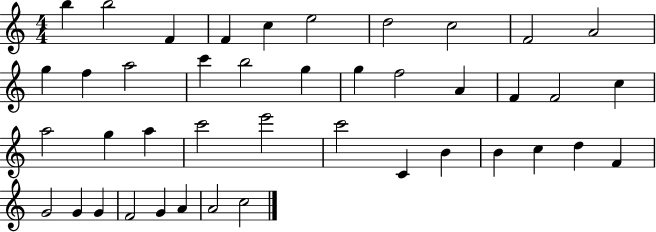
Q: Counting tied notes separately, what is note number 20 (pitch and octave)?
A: F4